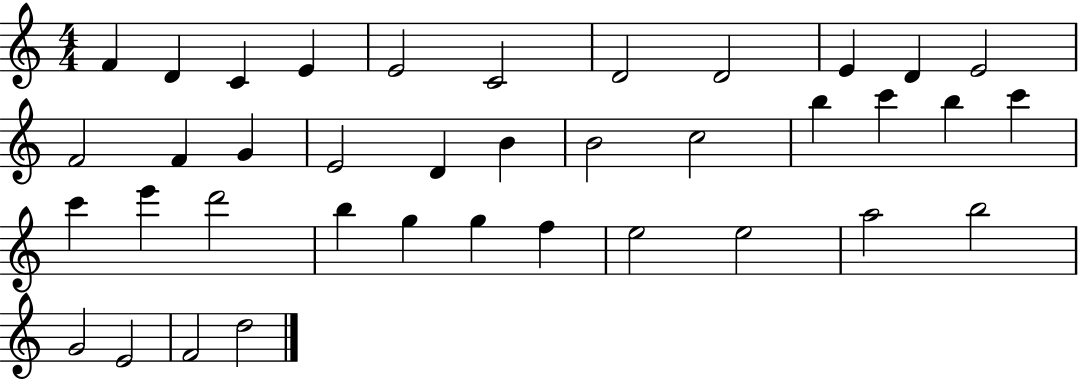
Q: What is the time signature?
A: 4/4